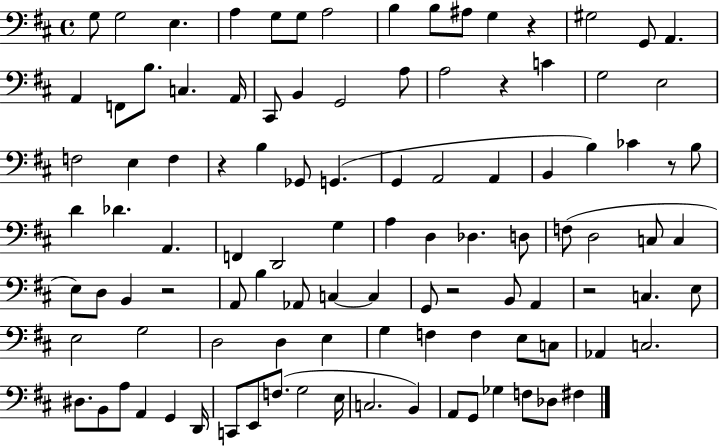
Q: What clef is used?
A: bass